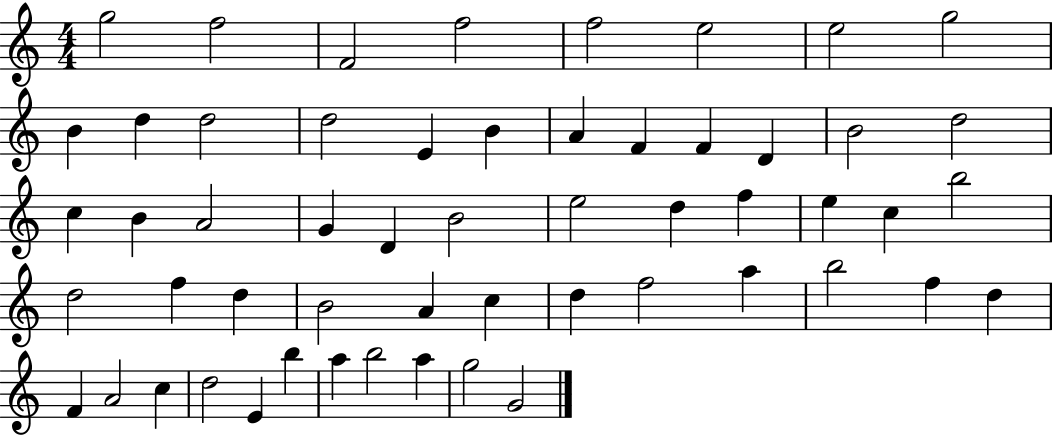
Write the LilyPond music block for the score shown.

{
  \clef treble
  \numericTimeSignature
  \time 4/4
  \key c \major
  g''2 f''2 | f'2 f''2 | f''2 e''2 | e''2 g''2 | \break b'4 d''4 d''2 | d''2 e'4 b'4 | a'4 f'4 f'4 d'4 | b'2 d''2 | \break c''4 b'4 a'2 | g'4 d'4 b'2 | e''2 d''4 f''4 | e''4 c''4 b''2 | \break d''2 f''4 d''4 | b'2 a'4 c''4 | d''4 f''2 a''4 | b''2 f''4 d''4 | \break f'4 a'2 c''4 | d''2 e'4 b''4 | a''4 b''2 a''4 | g''2 g'2 | \break \bar "|."
}